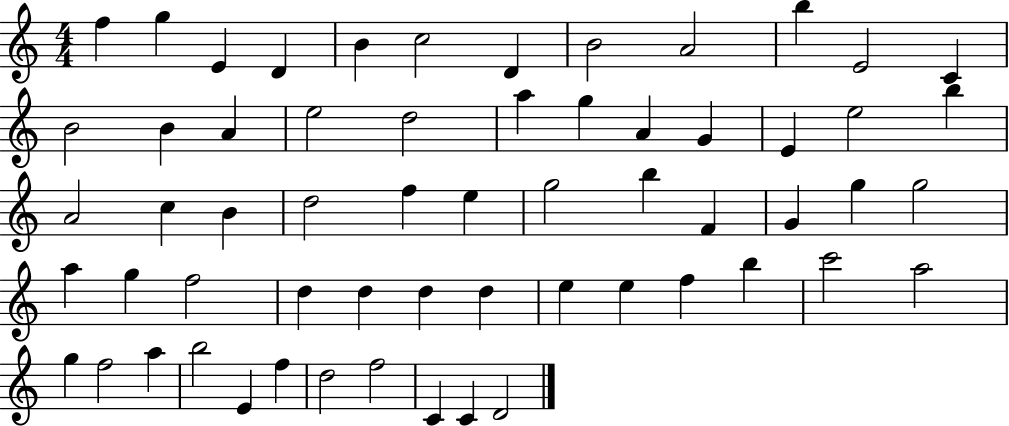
{
  \clef treble
  \numericTimeSignature
  \time 4/4
  \key c \major
  f''4 g''4 e'4 d'4 | b'4 c''2 d'4 | b'2 a'2 | b''4 e'2 c'4 | \break b'2 b'4 a'4 | e''2 d''2 | a''4 g''4 a'4 g'4 | e'4 e''2 b''4 | \break a'2 c''4 b'4 | d''2 f''4 e''4 | g''2 b''4 f'4 | g'4 g''4 g''2 | \break a''4 g''4 f''2 | d''4 d''4 d''4 d''4 | e''4 e''4 f''4 b''4 | c'''2 a''2 | \break g''4 f''2 a''4 | b''2 e'4 f''4 | d''2 f''2 | c'4 c'4 d'2 | \break \bar "|."
}